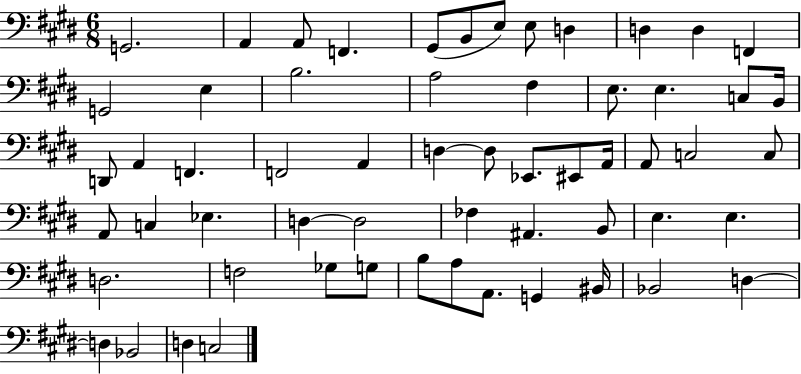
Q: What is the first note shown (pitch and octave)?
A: G2